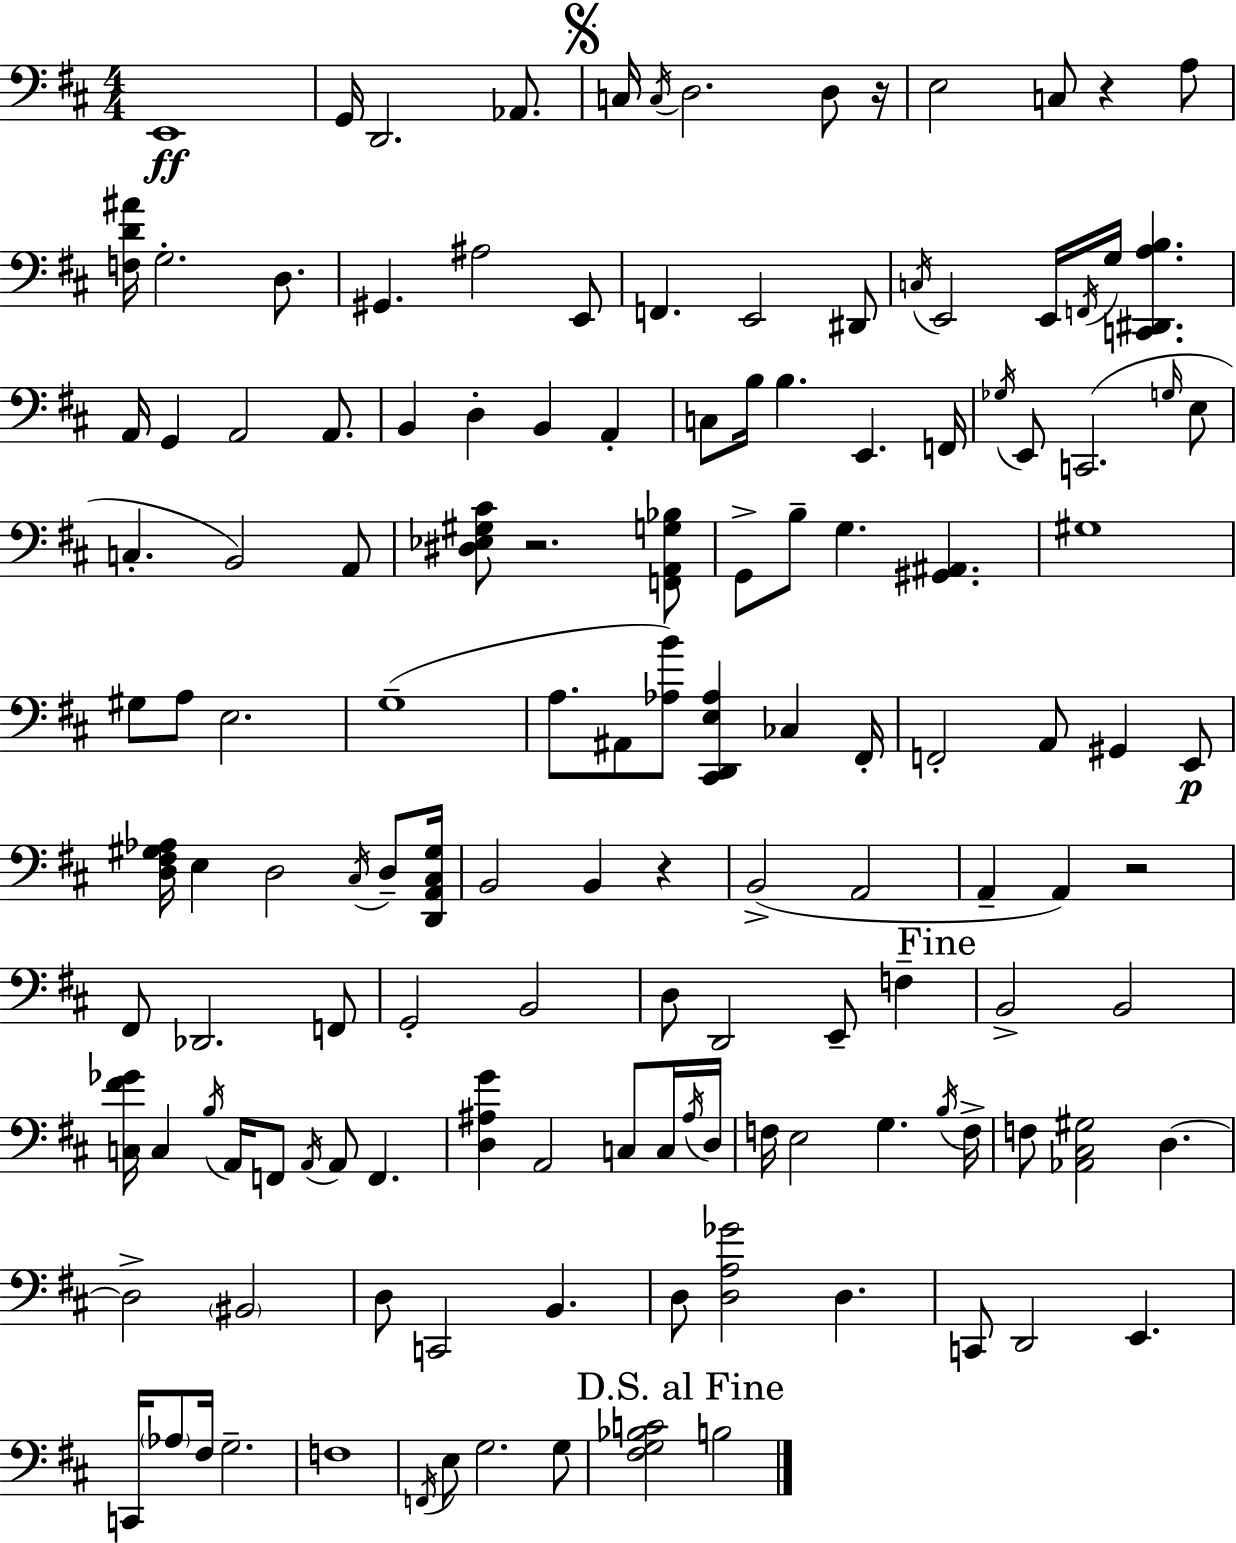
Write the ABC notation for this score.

X:1
T:
M:4/4
L:1/8
K:D clef=bass
!ff!E,,8 | G,,/2 D,,6 _A,,3/2 !segno!| =C,/2 {/=C,/2} D,6 D, z/2 | E,4 =C, z2 A, |
[=F,D^A]/2 .G,6 D,3/2 | ^G,,3 ^A,4 E,, | =F,,3 E,,4 ^D,, | {/=C,/2} E,,4 E,,/2 {/=F,,/2} G,/2 [=C,,^D,,A,B,]3 |
A,,/2 G,,2 A,,4 A,,3/2 | B,,2 .D,2 B,,2 .A,,2 | =C, B,/2 B,3 E,,3 =F,,/2 | {/_G,/2} E,, (=C,,6 {=G,/2} E, |
.=C,3 B,,4) A,, | [^D,_E,^G,C] z6 [=F,,A,,=G,_B,] | !accent!G,, !tenuto!B, G,3 [^G,,^A,,]3 | ^G,8 |
^G, A, E,6 | (!tenuto!G,8 | A,3/2 ^A,, [_A,B]) [C,,D,,E,_A,]2 _C,2 .F,,/2 | .=F,,4 A,, ^G,,2 !p!E,, |
[D,F,^G,_A,]/2 E,2 D,4 {/C,/2} !tenuto!D, [D,,=A,,C,^G,]/2 | B,,4 B,,2 z2 | (!accent!B,,4 A,,4 | !tenuto!A,,2 A,,2) z4 |
F,, _D,,6 =F,, | .G,,4 B,,4 | D, D,,4 !tenuto!E,, !tenuto!=F,2 "^Fine"| !accent!B,,4 B,,4 |
[=C,F_G]/2 =C,2 {/B,/2} A,,/2 =F,, {/A,,/2} A,, =F,,3 | [D,^A,G]2 =A,,4 =C, =C,/2 {/^A,/2} D,/2 | =F,/2 E,4 G,3 {/B,/2} !accent!=F,/2 | =F, [_A,,C,^G,]4 D,3- |
!accent!D,4 ^B,,4 | D, =C,,4 B,,3 | D, [D,A,_G]4 D,3 | =C,, D,,4 E,,3 |
=C,,/2 _A, F,/2 !tenuto!G,6 | =F,8 | {/=F,,/2} E, G,6 G, | [F,G,_B,=C]4 =B,4 "^D.S. al Fine"|]